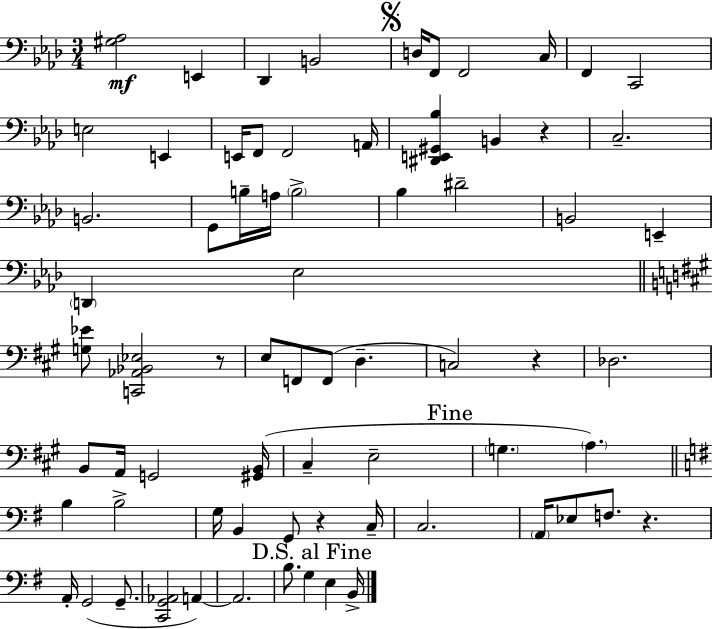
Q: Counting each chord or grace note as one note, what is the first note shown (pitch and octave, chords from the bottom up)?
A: [G#3,Ab3]